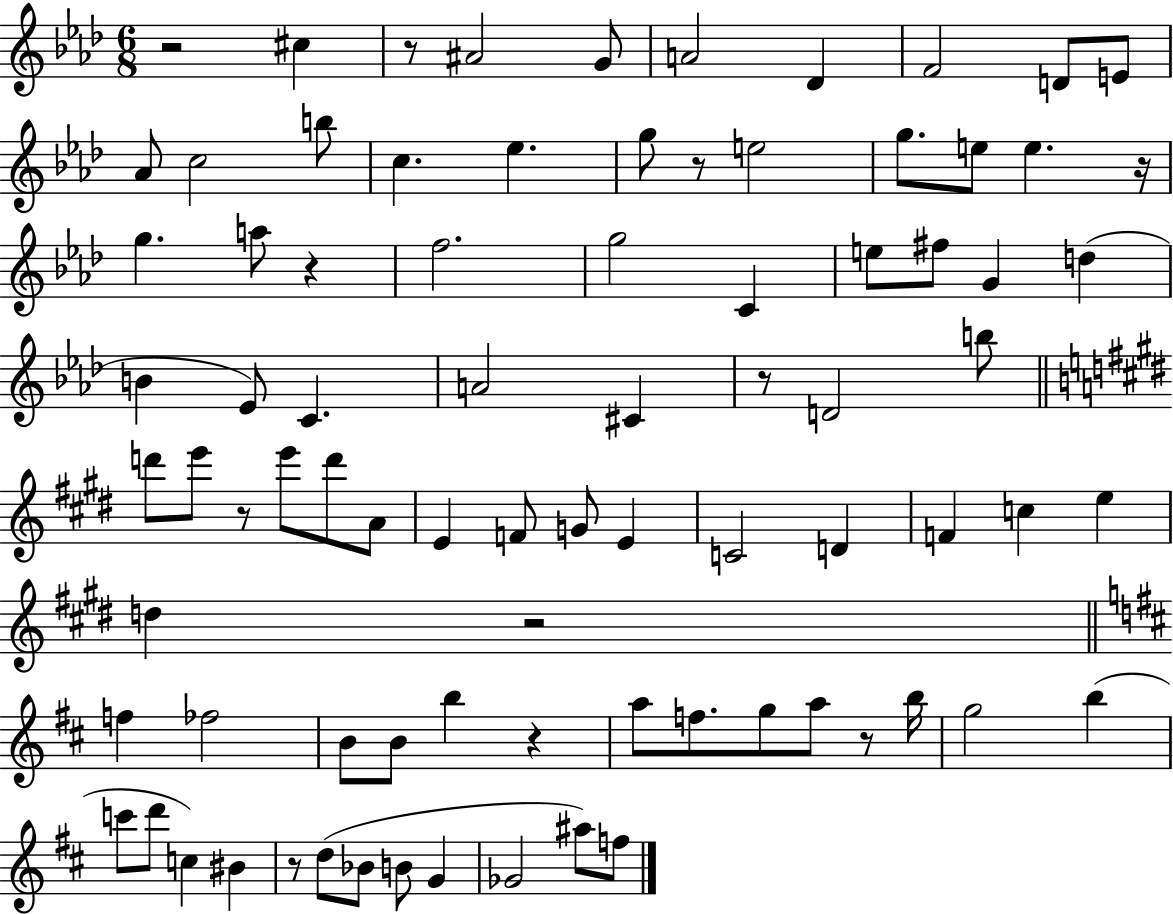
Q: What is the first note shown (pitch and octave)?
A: C#5